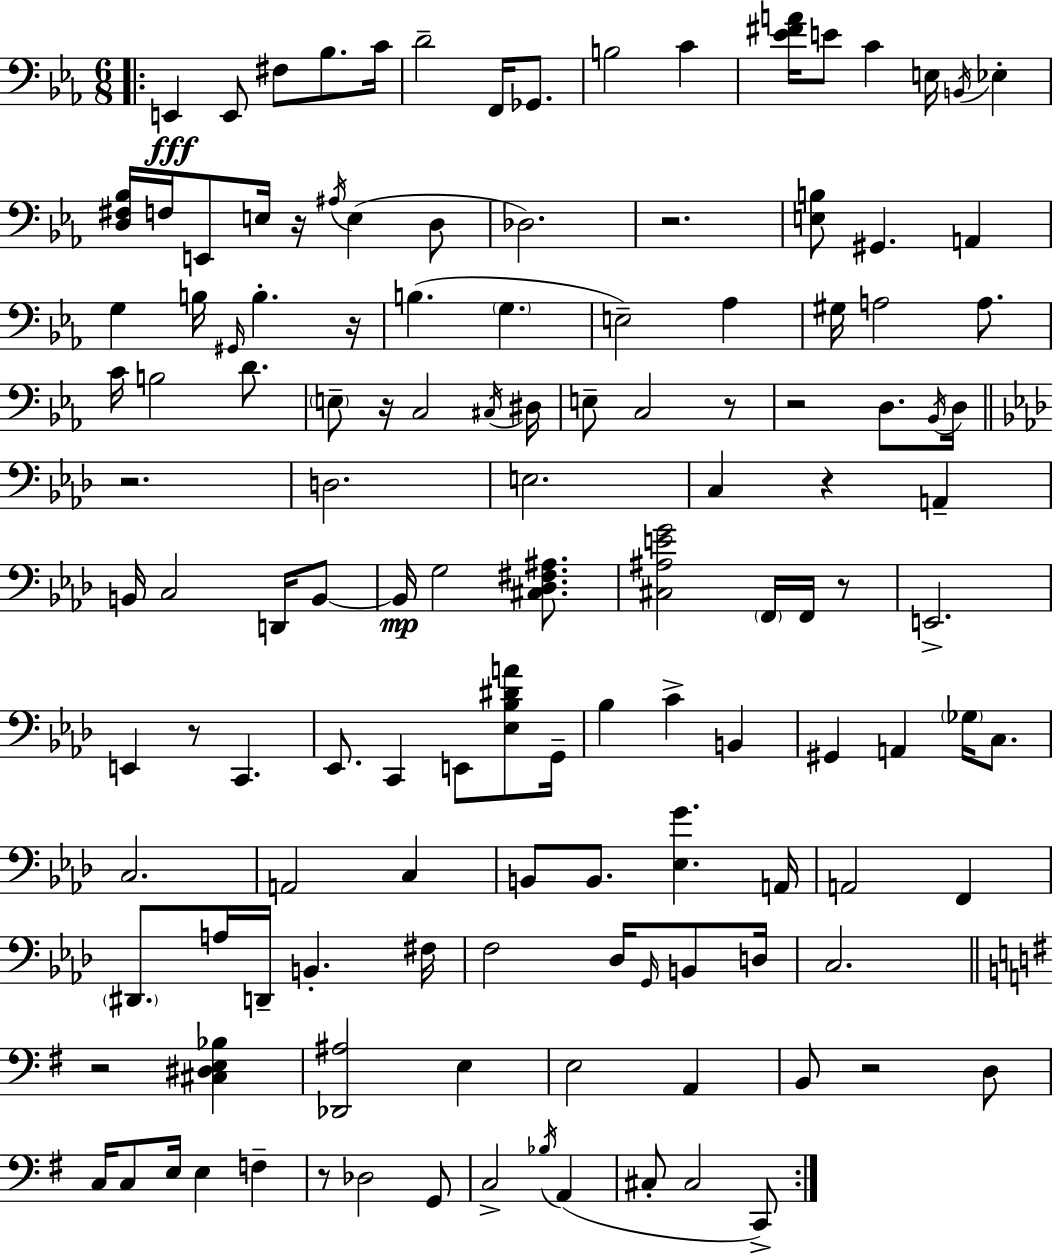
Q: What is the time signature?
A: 6/8